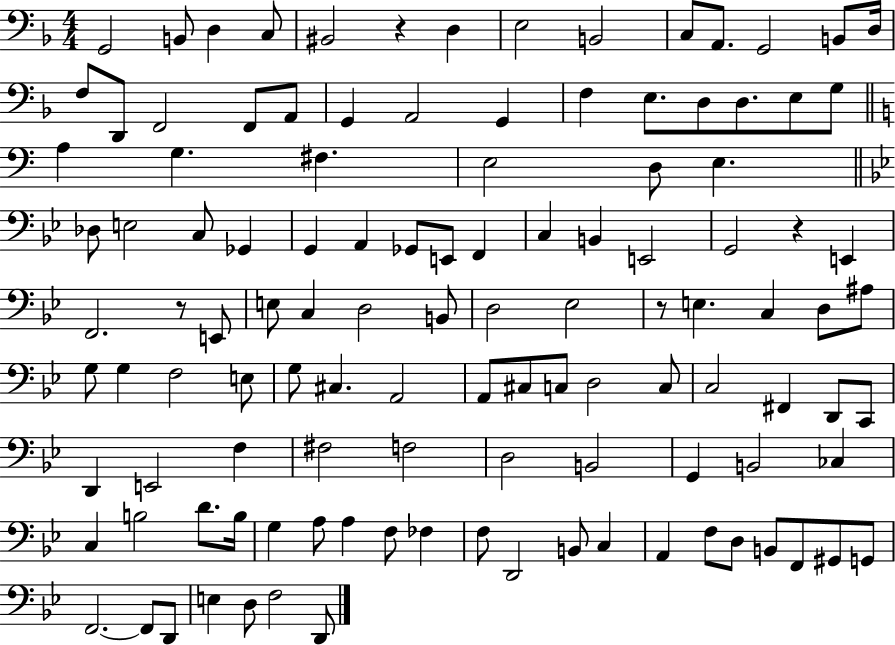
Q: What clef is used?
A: bass